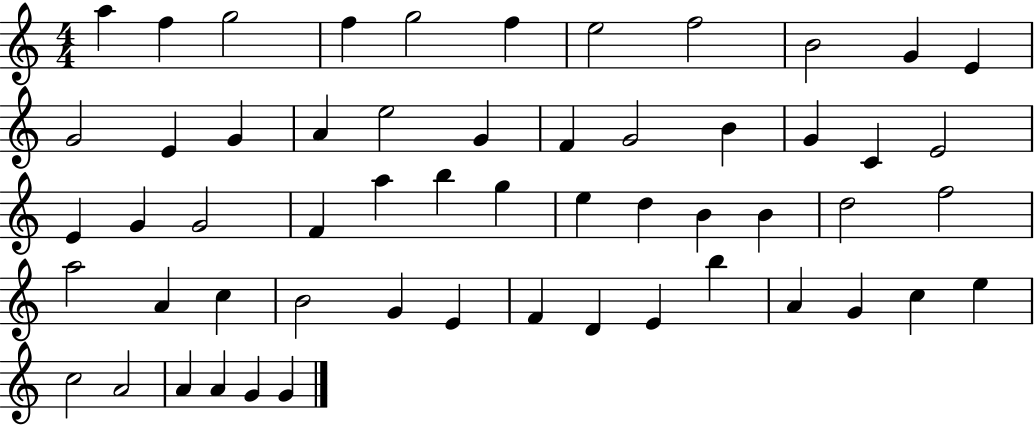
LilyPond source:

{
  \clef treble
  \numericTimeSignature
  \time 4/4
  \key c \major
  a''4 f''4 g''2 | f''4 g''2 f''4 | e''2 f''2 | b'2 g'4 e'4 | \break g'2 e'4 g'4 | a'4 e''2 g'4 | f'4 g'2 b'4 | g'4 c'4 e'2 | \break e'4 g'4 g'2 | f'4 a''4 b''4 g''4 | e''4 d''4 b'4 b'4 | d''2 f''2 | \break a''2 a'4 c''4 | b'2 g'4 e'4 | f'4 d'4 e'4 b''4 | a'4 g'4 c''4 e''4 | \break c''2 a'2 | a'4 a'4 g'4 g'4 | \bar "|."
}